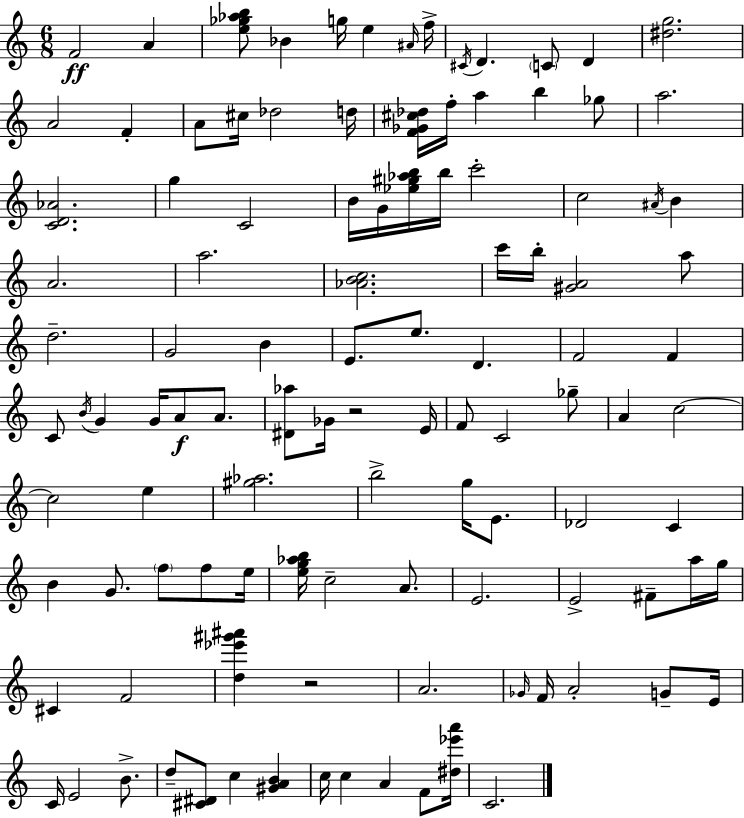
{
  \clef treble
  \numericTimeSignature
  \time 6/8
  \key c \major
  f'2\ff a'4 | <e'' ges'' aes'' b''>8 bes'4 g''16 e''4 \grace { ais'16 } f''16-> | \acciaccatura { cis'16 } d'4. \parenthesize c'8 d'4 | <dis'' g''>2. | \break a'2 f'4-. | a'8 cis''16 des''2 d''16 | <f' ges' cis'' des''>16 f''16-. a''4 b''4 ges''8 | a''2. | \break <c' d' aes'>2. | g''4 c'2 | b'16 g'16 <ees'' gis'' aes'' b''>16 b''16 c'''2-. | c''2 \acciaccatura { ais'16 } b'4 | \break a'2. | a''2. | <aes' b' c''>2. | c'''16 b''16-. <gis' a'>2 a''8 | \break d''2.-- | g'2 b'4 | e'8. e''8. d'4. | f'2 f'4 | \break c'8 \acciaccatura { b'16 } g'4 g'16 a'8\f a'8. | <dis' aes''>8 ges'16 r2 e'16 | f'8 c'2 ges''8-- | a'4 c''2~ | \break c''2 e''4 | <gis'' aes''>2. | b''2-> g''16 e'8. | des'2 c'4 | \break b'4 g'8. \parenthesize f''8 f''8 e''16 | <e'' g'' aes'' b''>16 c''2-- a'8. | e'2. | e'2-> fis'8-- a''16 g''16 | \break cis'4 f'2 | <d'' ees''' gis''' ais'''>4 r2 | a'2. | \grace { ges'16 } f'16 a'2-. g'8-- e'16 | \break c'16 e'2 b'8.-> | d''8-- <cis' dis'>8 c''4 <gis' a' b'>4 | c''16 c''4 a'4 f'8 <dis'' ees''' a'''>16 | c'2. | \break \bar "|."
}